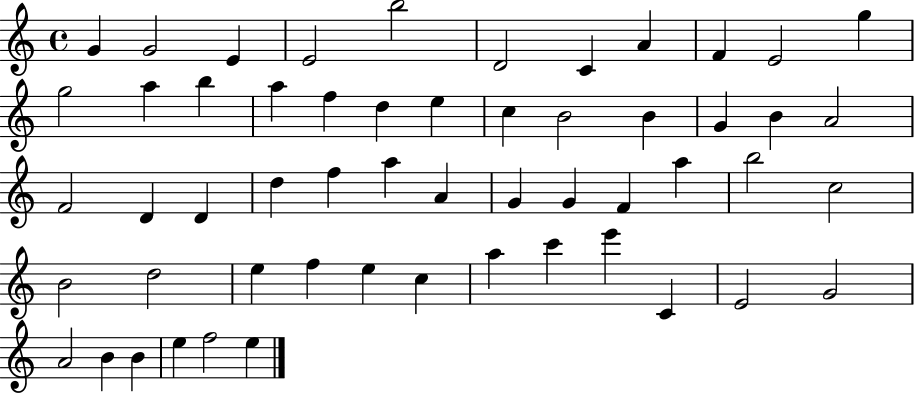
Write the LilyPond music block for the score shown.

{
  \clef treble
  \time 4/4
  \defaultTimeSignature
  \key c \major
  g'4 g'2 e'4 | e'2 b''2 | d'2 c'4 a'4 | f'4 e'2 g''4 | \break g''2 a''4 b''4 | a''4 f''4 d''4 e''4 | c''4 b'2 b'4 | g'4 b'4 a'2 | \break f'2 d'4 d'4 | d''4 f''4 a''4 a'4 | g'4 g'4 f'4 a''4 | b''2 c''2 | \break b'2 d''2 | e''4 f''4 e''4 c''4 | a''4 c'''4 e'''4 c'4 | e'2 g'2 | \break a'2 b'4 b'4 | e''4 f''2 e''4 | \bar "|."
}